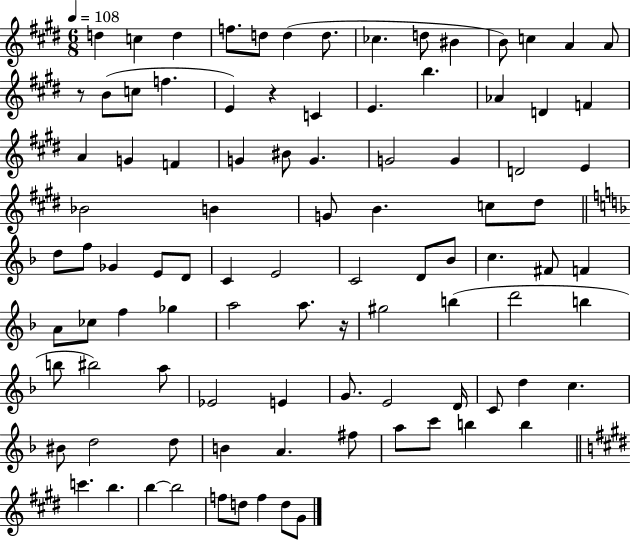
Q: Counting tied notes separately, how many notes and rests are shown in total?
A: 96